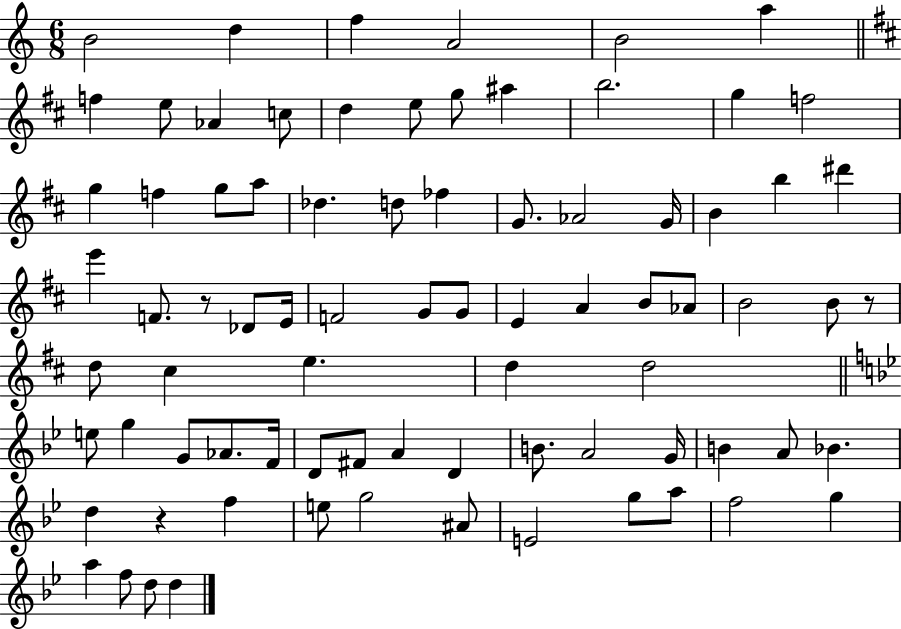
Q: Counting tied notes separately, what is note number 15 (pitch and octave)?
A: B5